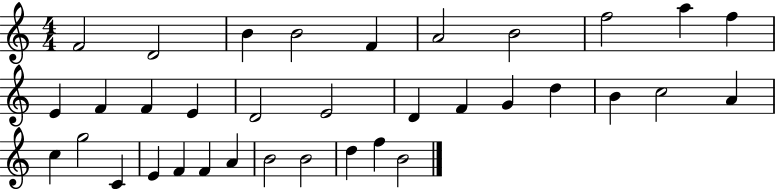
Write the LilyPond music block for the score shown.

{
  \clef treble
  \numericTimeSignature
  \time 4/4
  \key c \major
  f'2 d'2 | b'4 b'2 f'4 | a'2 b'2 | f''2 a''4 f''4 | \break e'4 f'4 f'4 e'4 | d'2 e'2 | d'4 f'4 g'4 d''4 | b'4 c''2 a'4 | \break c''4 g''2 c'4 | e'4 f'4 f'4 a'4 | b'2 b'2 | d''4 f''4 b'2 | \break \bar "|."
}